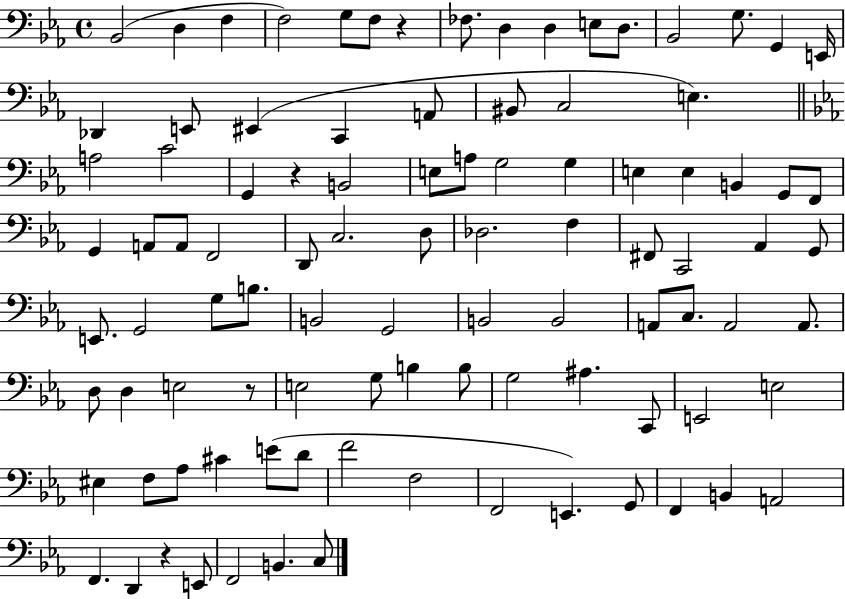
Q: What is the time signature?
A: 4/4